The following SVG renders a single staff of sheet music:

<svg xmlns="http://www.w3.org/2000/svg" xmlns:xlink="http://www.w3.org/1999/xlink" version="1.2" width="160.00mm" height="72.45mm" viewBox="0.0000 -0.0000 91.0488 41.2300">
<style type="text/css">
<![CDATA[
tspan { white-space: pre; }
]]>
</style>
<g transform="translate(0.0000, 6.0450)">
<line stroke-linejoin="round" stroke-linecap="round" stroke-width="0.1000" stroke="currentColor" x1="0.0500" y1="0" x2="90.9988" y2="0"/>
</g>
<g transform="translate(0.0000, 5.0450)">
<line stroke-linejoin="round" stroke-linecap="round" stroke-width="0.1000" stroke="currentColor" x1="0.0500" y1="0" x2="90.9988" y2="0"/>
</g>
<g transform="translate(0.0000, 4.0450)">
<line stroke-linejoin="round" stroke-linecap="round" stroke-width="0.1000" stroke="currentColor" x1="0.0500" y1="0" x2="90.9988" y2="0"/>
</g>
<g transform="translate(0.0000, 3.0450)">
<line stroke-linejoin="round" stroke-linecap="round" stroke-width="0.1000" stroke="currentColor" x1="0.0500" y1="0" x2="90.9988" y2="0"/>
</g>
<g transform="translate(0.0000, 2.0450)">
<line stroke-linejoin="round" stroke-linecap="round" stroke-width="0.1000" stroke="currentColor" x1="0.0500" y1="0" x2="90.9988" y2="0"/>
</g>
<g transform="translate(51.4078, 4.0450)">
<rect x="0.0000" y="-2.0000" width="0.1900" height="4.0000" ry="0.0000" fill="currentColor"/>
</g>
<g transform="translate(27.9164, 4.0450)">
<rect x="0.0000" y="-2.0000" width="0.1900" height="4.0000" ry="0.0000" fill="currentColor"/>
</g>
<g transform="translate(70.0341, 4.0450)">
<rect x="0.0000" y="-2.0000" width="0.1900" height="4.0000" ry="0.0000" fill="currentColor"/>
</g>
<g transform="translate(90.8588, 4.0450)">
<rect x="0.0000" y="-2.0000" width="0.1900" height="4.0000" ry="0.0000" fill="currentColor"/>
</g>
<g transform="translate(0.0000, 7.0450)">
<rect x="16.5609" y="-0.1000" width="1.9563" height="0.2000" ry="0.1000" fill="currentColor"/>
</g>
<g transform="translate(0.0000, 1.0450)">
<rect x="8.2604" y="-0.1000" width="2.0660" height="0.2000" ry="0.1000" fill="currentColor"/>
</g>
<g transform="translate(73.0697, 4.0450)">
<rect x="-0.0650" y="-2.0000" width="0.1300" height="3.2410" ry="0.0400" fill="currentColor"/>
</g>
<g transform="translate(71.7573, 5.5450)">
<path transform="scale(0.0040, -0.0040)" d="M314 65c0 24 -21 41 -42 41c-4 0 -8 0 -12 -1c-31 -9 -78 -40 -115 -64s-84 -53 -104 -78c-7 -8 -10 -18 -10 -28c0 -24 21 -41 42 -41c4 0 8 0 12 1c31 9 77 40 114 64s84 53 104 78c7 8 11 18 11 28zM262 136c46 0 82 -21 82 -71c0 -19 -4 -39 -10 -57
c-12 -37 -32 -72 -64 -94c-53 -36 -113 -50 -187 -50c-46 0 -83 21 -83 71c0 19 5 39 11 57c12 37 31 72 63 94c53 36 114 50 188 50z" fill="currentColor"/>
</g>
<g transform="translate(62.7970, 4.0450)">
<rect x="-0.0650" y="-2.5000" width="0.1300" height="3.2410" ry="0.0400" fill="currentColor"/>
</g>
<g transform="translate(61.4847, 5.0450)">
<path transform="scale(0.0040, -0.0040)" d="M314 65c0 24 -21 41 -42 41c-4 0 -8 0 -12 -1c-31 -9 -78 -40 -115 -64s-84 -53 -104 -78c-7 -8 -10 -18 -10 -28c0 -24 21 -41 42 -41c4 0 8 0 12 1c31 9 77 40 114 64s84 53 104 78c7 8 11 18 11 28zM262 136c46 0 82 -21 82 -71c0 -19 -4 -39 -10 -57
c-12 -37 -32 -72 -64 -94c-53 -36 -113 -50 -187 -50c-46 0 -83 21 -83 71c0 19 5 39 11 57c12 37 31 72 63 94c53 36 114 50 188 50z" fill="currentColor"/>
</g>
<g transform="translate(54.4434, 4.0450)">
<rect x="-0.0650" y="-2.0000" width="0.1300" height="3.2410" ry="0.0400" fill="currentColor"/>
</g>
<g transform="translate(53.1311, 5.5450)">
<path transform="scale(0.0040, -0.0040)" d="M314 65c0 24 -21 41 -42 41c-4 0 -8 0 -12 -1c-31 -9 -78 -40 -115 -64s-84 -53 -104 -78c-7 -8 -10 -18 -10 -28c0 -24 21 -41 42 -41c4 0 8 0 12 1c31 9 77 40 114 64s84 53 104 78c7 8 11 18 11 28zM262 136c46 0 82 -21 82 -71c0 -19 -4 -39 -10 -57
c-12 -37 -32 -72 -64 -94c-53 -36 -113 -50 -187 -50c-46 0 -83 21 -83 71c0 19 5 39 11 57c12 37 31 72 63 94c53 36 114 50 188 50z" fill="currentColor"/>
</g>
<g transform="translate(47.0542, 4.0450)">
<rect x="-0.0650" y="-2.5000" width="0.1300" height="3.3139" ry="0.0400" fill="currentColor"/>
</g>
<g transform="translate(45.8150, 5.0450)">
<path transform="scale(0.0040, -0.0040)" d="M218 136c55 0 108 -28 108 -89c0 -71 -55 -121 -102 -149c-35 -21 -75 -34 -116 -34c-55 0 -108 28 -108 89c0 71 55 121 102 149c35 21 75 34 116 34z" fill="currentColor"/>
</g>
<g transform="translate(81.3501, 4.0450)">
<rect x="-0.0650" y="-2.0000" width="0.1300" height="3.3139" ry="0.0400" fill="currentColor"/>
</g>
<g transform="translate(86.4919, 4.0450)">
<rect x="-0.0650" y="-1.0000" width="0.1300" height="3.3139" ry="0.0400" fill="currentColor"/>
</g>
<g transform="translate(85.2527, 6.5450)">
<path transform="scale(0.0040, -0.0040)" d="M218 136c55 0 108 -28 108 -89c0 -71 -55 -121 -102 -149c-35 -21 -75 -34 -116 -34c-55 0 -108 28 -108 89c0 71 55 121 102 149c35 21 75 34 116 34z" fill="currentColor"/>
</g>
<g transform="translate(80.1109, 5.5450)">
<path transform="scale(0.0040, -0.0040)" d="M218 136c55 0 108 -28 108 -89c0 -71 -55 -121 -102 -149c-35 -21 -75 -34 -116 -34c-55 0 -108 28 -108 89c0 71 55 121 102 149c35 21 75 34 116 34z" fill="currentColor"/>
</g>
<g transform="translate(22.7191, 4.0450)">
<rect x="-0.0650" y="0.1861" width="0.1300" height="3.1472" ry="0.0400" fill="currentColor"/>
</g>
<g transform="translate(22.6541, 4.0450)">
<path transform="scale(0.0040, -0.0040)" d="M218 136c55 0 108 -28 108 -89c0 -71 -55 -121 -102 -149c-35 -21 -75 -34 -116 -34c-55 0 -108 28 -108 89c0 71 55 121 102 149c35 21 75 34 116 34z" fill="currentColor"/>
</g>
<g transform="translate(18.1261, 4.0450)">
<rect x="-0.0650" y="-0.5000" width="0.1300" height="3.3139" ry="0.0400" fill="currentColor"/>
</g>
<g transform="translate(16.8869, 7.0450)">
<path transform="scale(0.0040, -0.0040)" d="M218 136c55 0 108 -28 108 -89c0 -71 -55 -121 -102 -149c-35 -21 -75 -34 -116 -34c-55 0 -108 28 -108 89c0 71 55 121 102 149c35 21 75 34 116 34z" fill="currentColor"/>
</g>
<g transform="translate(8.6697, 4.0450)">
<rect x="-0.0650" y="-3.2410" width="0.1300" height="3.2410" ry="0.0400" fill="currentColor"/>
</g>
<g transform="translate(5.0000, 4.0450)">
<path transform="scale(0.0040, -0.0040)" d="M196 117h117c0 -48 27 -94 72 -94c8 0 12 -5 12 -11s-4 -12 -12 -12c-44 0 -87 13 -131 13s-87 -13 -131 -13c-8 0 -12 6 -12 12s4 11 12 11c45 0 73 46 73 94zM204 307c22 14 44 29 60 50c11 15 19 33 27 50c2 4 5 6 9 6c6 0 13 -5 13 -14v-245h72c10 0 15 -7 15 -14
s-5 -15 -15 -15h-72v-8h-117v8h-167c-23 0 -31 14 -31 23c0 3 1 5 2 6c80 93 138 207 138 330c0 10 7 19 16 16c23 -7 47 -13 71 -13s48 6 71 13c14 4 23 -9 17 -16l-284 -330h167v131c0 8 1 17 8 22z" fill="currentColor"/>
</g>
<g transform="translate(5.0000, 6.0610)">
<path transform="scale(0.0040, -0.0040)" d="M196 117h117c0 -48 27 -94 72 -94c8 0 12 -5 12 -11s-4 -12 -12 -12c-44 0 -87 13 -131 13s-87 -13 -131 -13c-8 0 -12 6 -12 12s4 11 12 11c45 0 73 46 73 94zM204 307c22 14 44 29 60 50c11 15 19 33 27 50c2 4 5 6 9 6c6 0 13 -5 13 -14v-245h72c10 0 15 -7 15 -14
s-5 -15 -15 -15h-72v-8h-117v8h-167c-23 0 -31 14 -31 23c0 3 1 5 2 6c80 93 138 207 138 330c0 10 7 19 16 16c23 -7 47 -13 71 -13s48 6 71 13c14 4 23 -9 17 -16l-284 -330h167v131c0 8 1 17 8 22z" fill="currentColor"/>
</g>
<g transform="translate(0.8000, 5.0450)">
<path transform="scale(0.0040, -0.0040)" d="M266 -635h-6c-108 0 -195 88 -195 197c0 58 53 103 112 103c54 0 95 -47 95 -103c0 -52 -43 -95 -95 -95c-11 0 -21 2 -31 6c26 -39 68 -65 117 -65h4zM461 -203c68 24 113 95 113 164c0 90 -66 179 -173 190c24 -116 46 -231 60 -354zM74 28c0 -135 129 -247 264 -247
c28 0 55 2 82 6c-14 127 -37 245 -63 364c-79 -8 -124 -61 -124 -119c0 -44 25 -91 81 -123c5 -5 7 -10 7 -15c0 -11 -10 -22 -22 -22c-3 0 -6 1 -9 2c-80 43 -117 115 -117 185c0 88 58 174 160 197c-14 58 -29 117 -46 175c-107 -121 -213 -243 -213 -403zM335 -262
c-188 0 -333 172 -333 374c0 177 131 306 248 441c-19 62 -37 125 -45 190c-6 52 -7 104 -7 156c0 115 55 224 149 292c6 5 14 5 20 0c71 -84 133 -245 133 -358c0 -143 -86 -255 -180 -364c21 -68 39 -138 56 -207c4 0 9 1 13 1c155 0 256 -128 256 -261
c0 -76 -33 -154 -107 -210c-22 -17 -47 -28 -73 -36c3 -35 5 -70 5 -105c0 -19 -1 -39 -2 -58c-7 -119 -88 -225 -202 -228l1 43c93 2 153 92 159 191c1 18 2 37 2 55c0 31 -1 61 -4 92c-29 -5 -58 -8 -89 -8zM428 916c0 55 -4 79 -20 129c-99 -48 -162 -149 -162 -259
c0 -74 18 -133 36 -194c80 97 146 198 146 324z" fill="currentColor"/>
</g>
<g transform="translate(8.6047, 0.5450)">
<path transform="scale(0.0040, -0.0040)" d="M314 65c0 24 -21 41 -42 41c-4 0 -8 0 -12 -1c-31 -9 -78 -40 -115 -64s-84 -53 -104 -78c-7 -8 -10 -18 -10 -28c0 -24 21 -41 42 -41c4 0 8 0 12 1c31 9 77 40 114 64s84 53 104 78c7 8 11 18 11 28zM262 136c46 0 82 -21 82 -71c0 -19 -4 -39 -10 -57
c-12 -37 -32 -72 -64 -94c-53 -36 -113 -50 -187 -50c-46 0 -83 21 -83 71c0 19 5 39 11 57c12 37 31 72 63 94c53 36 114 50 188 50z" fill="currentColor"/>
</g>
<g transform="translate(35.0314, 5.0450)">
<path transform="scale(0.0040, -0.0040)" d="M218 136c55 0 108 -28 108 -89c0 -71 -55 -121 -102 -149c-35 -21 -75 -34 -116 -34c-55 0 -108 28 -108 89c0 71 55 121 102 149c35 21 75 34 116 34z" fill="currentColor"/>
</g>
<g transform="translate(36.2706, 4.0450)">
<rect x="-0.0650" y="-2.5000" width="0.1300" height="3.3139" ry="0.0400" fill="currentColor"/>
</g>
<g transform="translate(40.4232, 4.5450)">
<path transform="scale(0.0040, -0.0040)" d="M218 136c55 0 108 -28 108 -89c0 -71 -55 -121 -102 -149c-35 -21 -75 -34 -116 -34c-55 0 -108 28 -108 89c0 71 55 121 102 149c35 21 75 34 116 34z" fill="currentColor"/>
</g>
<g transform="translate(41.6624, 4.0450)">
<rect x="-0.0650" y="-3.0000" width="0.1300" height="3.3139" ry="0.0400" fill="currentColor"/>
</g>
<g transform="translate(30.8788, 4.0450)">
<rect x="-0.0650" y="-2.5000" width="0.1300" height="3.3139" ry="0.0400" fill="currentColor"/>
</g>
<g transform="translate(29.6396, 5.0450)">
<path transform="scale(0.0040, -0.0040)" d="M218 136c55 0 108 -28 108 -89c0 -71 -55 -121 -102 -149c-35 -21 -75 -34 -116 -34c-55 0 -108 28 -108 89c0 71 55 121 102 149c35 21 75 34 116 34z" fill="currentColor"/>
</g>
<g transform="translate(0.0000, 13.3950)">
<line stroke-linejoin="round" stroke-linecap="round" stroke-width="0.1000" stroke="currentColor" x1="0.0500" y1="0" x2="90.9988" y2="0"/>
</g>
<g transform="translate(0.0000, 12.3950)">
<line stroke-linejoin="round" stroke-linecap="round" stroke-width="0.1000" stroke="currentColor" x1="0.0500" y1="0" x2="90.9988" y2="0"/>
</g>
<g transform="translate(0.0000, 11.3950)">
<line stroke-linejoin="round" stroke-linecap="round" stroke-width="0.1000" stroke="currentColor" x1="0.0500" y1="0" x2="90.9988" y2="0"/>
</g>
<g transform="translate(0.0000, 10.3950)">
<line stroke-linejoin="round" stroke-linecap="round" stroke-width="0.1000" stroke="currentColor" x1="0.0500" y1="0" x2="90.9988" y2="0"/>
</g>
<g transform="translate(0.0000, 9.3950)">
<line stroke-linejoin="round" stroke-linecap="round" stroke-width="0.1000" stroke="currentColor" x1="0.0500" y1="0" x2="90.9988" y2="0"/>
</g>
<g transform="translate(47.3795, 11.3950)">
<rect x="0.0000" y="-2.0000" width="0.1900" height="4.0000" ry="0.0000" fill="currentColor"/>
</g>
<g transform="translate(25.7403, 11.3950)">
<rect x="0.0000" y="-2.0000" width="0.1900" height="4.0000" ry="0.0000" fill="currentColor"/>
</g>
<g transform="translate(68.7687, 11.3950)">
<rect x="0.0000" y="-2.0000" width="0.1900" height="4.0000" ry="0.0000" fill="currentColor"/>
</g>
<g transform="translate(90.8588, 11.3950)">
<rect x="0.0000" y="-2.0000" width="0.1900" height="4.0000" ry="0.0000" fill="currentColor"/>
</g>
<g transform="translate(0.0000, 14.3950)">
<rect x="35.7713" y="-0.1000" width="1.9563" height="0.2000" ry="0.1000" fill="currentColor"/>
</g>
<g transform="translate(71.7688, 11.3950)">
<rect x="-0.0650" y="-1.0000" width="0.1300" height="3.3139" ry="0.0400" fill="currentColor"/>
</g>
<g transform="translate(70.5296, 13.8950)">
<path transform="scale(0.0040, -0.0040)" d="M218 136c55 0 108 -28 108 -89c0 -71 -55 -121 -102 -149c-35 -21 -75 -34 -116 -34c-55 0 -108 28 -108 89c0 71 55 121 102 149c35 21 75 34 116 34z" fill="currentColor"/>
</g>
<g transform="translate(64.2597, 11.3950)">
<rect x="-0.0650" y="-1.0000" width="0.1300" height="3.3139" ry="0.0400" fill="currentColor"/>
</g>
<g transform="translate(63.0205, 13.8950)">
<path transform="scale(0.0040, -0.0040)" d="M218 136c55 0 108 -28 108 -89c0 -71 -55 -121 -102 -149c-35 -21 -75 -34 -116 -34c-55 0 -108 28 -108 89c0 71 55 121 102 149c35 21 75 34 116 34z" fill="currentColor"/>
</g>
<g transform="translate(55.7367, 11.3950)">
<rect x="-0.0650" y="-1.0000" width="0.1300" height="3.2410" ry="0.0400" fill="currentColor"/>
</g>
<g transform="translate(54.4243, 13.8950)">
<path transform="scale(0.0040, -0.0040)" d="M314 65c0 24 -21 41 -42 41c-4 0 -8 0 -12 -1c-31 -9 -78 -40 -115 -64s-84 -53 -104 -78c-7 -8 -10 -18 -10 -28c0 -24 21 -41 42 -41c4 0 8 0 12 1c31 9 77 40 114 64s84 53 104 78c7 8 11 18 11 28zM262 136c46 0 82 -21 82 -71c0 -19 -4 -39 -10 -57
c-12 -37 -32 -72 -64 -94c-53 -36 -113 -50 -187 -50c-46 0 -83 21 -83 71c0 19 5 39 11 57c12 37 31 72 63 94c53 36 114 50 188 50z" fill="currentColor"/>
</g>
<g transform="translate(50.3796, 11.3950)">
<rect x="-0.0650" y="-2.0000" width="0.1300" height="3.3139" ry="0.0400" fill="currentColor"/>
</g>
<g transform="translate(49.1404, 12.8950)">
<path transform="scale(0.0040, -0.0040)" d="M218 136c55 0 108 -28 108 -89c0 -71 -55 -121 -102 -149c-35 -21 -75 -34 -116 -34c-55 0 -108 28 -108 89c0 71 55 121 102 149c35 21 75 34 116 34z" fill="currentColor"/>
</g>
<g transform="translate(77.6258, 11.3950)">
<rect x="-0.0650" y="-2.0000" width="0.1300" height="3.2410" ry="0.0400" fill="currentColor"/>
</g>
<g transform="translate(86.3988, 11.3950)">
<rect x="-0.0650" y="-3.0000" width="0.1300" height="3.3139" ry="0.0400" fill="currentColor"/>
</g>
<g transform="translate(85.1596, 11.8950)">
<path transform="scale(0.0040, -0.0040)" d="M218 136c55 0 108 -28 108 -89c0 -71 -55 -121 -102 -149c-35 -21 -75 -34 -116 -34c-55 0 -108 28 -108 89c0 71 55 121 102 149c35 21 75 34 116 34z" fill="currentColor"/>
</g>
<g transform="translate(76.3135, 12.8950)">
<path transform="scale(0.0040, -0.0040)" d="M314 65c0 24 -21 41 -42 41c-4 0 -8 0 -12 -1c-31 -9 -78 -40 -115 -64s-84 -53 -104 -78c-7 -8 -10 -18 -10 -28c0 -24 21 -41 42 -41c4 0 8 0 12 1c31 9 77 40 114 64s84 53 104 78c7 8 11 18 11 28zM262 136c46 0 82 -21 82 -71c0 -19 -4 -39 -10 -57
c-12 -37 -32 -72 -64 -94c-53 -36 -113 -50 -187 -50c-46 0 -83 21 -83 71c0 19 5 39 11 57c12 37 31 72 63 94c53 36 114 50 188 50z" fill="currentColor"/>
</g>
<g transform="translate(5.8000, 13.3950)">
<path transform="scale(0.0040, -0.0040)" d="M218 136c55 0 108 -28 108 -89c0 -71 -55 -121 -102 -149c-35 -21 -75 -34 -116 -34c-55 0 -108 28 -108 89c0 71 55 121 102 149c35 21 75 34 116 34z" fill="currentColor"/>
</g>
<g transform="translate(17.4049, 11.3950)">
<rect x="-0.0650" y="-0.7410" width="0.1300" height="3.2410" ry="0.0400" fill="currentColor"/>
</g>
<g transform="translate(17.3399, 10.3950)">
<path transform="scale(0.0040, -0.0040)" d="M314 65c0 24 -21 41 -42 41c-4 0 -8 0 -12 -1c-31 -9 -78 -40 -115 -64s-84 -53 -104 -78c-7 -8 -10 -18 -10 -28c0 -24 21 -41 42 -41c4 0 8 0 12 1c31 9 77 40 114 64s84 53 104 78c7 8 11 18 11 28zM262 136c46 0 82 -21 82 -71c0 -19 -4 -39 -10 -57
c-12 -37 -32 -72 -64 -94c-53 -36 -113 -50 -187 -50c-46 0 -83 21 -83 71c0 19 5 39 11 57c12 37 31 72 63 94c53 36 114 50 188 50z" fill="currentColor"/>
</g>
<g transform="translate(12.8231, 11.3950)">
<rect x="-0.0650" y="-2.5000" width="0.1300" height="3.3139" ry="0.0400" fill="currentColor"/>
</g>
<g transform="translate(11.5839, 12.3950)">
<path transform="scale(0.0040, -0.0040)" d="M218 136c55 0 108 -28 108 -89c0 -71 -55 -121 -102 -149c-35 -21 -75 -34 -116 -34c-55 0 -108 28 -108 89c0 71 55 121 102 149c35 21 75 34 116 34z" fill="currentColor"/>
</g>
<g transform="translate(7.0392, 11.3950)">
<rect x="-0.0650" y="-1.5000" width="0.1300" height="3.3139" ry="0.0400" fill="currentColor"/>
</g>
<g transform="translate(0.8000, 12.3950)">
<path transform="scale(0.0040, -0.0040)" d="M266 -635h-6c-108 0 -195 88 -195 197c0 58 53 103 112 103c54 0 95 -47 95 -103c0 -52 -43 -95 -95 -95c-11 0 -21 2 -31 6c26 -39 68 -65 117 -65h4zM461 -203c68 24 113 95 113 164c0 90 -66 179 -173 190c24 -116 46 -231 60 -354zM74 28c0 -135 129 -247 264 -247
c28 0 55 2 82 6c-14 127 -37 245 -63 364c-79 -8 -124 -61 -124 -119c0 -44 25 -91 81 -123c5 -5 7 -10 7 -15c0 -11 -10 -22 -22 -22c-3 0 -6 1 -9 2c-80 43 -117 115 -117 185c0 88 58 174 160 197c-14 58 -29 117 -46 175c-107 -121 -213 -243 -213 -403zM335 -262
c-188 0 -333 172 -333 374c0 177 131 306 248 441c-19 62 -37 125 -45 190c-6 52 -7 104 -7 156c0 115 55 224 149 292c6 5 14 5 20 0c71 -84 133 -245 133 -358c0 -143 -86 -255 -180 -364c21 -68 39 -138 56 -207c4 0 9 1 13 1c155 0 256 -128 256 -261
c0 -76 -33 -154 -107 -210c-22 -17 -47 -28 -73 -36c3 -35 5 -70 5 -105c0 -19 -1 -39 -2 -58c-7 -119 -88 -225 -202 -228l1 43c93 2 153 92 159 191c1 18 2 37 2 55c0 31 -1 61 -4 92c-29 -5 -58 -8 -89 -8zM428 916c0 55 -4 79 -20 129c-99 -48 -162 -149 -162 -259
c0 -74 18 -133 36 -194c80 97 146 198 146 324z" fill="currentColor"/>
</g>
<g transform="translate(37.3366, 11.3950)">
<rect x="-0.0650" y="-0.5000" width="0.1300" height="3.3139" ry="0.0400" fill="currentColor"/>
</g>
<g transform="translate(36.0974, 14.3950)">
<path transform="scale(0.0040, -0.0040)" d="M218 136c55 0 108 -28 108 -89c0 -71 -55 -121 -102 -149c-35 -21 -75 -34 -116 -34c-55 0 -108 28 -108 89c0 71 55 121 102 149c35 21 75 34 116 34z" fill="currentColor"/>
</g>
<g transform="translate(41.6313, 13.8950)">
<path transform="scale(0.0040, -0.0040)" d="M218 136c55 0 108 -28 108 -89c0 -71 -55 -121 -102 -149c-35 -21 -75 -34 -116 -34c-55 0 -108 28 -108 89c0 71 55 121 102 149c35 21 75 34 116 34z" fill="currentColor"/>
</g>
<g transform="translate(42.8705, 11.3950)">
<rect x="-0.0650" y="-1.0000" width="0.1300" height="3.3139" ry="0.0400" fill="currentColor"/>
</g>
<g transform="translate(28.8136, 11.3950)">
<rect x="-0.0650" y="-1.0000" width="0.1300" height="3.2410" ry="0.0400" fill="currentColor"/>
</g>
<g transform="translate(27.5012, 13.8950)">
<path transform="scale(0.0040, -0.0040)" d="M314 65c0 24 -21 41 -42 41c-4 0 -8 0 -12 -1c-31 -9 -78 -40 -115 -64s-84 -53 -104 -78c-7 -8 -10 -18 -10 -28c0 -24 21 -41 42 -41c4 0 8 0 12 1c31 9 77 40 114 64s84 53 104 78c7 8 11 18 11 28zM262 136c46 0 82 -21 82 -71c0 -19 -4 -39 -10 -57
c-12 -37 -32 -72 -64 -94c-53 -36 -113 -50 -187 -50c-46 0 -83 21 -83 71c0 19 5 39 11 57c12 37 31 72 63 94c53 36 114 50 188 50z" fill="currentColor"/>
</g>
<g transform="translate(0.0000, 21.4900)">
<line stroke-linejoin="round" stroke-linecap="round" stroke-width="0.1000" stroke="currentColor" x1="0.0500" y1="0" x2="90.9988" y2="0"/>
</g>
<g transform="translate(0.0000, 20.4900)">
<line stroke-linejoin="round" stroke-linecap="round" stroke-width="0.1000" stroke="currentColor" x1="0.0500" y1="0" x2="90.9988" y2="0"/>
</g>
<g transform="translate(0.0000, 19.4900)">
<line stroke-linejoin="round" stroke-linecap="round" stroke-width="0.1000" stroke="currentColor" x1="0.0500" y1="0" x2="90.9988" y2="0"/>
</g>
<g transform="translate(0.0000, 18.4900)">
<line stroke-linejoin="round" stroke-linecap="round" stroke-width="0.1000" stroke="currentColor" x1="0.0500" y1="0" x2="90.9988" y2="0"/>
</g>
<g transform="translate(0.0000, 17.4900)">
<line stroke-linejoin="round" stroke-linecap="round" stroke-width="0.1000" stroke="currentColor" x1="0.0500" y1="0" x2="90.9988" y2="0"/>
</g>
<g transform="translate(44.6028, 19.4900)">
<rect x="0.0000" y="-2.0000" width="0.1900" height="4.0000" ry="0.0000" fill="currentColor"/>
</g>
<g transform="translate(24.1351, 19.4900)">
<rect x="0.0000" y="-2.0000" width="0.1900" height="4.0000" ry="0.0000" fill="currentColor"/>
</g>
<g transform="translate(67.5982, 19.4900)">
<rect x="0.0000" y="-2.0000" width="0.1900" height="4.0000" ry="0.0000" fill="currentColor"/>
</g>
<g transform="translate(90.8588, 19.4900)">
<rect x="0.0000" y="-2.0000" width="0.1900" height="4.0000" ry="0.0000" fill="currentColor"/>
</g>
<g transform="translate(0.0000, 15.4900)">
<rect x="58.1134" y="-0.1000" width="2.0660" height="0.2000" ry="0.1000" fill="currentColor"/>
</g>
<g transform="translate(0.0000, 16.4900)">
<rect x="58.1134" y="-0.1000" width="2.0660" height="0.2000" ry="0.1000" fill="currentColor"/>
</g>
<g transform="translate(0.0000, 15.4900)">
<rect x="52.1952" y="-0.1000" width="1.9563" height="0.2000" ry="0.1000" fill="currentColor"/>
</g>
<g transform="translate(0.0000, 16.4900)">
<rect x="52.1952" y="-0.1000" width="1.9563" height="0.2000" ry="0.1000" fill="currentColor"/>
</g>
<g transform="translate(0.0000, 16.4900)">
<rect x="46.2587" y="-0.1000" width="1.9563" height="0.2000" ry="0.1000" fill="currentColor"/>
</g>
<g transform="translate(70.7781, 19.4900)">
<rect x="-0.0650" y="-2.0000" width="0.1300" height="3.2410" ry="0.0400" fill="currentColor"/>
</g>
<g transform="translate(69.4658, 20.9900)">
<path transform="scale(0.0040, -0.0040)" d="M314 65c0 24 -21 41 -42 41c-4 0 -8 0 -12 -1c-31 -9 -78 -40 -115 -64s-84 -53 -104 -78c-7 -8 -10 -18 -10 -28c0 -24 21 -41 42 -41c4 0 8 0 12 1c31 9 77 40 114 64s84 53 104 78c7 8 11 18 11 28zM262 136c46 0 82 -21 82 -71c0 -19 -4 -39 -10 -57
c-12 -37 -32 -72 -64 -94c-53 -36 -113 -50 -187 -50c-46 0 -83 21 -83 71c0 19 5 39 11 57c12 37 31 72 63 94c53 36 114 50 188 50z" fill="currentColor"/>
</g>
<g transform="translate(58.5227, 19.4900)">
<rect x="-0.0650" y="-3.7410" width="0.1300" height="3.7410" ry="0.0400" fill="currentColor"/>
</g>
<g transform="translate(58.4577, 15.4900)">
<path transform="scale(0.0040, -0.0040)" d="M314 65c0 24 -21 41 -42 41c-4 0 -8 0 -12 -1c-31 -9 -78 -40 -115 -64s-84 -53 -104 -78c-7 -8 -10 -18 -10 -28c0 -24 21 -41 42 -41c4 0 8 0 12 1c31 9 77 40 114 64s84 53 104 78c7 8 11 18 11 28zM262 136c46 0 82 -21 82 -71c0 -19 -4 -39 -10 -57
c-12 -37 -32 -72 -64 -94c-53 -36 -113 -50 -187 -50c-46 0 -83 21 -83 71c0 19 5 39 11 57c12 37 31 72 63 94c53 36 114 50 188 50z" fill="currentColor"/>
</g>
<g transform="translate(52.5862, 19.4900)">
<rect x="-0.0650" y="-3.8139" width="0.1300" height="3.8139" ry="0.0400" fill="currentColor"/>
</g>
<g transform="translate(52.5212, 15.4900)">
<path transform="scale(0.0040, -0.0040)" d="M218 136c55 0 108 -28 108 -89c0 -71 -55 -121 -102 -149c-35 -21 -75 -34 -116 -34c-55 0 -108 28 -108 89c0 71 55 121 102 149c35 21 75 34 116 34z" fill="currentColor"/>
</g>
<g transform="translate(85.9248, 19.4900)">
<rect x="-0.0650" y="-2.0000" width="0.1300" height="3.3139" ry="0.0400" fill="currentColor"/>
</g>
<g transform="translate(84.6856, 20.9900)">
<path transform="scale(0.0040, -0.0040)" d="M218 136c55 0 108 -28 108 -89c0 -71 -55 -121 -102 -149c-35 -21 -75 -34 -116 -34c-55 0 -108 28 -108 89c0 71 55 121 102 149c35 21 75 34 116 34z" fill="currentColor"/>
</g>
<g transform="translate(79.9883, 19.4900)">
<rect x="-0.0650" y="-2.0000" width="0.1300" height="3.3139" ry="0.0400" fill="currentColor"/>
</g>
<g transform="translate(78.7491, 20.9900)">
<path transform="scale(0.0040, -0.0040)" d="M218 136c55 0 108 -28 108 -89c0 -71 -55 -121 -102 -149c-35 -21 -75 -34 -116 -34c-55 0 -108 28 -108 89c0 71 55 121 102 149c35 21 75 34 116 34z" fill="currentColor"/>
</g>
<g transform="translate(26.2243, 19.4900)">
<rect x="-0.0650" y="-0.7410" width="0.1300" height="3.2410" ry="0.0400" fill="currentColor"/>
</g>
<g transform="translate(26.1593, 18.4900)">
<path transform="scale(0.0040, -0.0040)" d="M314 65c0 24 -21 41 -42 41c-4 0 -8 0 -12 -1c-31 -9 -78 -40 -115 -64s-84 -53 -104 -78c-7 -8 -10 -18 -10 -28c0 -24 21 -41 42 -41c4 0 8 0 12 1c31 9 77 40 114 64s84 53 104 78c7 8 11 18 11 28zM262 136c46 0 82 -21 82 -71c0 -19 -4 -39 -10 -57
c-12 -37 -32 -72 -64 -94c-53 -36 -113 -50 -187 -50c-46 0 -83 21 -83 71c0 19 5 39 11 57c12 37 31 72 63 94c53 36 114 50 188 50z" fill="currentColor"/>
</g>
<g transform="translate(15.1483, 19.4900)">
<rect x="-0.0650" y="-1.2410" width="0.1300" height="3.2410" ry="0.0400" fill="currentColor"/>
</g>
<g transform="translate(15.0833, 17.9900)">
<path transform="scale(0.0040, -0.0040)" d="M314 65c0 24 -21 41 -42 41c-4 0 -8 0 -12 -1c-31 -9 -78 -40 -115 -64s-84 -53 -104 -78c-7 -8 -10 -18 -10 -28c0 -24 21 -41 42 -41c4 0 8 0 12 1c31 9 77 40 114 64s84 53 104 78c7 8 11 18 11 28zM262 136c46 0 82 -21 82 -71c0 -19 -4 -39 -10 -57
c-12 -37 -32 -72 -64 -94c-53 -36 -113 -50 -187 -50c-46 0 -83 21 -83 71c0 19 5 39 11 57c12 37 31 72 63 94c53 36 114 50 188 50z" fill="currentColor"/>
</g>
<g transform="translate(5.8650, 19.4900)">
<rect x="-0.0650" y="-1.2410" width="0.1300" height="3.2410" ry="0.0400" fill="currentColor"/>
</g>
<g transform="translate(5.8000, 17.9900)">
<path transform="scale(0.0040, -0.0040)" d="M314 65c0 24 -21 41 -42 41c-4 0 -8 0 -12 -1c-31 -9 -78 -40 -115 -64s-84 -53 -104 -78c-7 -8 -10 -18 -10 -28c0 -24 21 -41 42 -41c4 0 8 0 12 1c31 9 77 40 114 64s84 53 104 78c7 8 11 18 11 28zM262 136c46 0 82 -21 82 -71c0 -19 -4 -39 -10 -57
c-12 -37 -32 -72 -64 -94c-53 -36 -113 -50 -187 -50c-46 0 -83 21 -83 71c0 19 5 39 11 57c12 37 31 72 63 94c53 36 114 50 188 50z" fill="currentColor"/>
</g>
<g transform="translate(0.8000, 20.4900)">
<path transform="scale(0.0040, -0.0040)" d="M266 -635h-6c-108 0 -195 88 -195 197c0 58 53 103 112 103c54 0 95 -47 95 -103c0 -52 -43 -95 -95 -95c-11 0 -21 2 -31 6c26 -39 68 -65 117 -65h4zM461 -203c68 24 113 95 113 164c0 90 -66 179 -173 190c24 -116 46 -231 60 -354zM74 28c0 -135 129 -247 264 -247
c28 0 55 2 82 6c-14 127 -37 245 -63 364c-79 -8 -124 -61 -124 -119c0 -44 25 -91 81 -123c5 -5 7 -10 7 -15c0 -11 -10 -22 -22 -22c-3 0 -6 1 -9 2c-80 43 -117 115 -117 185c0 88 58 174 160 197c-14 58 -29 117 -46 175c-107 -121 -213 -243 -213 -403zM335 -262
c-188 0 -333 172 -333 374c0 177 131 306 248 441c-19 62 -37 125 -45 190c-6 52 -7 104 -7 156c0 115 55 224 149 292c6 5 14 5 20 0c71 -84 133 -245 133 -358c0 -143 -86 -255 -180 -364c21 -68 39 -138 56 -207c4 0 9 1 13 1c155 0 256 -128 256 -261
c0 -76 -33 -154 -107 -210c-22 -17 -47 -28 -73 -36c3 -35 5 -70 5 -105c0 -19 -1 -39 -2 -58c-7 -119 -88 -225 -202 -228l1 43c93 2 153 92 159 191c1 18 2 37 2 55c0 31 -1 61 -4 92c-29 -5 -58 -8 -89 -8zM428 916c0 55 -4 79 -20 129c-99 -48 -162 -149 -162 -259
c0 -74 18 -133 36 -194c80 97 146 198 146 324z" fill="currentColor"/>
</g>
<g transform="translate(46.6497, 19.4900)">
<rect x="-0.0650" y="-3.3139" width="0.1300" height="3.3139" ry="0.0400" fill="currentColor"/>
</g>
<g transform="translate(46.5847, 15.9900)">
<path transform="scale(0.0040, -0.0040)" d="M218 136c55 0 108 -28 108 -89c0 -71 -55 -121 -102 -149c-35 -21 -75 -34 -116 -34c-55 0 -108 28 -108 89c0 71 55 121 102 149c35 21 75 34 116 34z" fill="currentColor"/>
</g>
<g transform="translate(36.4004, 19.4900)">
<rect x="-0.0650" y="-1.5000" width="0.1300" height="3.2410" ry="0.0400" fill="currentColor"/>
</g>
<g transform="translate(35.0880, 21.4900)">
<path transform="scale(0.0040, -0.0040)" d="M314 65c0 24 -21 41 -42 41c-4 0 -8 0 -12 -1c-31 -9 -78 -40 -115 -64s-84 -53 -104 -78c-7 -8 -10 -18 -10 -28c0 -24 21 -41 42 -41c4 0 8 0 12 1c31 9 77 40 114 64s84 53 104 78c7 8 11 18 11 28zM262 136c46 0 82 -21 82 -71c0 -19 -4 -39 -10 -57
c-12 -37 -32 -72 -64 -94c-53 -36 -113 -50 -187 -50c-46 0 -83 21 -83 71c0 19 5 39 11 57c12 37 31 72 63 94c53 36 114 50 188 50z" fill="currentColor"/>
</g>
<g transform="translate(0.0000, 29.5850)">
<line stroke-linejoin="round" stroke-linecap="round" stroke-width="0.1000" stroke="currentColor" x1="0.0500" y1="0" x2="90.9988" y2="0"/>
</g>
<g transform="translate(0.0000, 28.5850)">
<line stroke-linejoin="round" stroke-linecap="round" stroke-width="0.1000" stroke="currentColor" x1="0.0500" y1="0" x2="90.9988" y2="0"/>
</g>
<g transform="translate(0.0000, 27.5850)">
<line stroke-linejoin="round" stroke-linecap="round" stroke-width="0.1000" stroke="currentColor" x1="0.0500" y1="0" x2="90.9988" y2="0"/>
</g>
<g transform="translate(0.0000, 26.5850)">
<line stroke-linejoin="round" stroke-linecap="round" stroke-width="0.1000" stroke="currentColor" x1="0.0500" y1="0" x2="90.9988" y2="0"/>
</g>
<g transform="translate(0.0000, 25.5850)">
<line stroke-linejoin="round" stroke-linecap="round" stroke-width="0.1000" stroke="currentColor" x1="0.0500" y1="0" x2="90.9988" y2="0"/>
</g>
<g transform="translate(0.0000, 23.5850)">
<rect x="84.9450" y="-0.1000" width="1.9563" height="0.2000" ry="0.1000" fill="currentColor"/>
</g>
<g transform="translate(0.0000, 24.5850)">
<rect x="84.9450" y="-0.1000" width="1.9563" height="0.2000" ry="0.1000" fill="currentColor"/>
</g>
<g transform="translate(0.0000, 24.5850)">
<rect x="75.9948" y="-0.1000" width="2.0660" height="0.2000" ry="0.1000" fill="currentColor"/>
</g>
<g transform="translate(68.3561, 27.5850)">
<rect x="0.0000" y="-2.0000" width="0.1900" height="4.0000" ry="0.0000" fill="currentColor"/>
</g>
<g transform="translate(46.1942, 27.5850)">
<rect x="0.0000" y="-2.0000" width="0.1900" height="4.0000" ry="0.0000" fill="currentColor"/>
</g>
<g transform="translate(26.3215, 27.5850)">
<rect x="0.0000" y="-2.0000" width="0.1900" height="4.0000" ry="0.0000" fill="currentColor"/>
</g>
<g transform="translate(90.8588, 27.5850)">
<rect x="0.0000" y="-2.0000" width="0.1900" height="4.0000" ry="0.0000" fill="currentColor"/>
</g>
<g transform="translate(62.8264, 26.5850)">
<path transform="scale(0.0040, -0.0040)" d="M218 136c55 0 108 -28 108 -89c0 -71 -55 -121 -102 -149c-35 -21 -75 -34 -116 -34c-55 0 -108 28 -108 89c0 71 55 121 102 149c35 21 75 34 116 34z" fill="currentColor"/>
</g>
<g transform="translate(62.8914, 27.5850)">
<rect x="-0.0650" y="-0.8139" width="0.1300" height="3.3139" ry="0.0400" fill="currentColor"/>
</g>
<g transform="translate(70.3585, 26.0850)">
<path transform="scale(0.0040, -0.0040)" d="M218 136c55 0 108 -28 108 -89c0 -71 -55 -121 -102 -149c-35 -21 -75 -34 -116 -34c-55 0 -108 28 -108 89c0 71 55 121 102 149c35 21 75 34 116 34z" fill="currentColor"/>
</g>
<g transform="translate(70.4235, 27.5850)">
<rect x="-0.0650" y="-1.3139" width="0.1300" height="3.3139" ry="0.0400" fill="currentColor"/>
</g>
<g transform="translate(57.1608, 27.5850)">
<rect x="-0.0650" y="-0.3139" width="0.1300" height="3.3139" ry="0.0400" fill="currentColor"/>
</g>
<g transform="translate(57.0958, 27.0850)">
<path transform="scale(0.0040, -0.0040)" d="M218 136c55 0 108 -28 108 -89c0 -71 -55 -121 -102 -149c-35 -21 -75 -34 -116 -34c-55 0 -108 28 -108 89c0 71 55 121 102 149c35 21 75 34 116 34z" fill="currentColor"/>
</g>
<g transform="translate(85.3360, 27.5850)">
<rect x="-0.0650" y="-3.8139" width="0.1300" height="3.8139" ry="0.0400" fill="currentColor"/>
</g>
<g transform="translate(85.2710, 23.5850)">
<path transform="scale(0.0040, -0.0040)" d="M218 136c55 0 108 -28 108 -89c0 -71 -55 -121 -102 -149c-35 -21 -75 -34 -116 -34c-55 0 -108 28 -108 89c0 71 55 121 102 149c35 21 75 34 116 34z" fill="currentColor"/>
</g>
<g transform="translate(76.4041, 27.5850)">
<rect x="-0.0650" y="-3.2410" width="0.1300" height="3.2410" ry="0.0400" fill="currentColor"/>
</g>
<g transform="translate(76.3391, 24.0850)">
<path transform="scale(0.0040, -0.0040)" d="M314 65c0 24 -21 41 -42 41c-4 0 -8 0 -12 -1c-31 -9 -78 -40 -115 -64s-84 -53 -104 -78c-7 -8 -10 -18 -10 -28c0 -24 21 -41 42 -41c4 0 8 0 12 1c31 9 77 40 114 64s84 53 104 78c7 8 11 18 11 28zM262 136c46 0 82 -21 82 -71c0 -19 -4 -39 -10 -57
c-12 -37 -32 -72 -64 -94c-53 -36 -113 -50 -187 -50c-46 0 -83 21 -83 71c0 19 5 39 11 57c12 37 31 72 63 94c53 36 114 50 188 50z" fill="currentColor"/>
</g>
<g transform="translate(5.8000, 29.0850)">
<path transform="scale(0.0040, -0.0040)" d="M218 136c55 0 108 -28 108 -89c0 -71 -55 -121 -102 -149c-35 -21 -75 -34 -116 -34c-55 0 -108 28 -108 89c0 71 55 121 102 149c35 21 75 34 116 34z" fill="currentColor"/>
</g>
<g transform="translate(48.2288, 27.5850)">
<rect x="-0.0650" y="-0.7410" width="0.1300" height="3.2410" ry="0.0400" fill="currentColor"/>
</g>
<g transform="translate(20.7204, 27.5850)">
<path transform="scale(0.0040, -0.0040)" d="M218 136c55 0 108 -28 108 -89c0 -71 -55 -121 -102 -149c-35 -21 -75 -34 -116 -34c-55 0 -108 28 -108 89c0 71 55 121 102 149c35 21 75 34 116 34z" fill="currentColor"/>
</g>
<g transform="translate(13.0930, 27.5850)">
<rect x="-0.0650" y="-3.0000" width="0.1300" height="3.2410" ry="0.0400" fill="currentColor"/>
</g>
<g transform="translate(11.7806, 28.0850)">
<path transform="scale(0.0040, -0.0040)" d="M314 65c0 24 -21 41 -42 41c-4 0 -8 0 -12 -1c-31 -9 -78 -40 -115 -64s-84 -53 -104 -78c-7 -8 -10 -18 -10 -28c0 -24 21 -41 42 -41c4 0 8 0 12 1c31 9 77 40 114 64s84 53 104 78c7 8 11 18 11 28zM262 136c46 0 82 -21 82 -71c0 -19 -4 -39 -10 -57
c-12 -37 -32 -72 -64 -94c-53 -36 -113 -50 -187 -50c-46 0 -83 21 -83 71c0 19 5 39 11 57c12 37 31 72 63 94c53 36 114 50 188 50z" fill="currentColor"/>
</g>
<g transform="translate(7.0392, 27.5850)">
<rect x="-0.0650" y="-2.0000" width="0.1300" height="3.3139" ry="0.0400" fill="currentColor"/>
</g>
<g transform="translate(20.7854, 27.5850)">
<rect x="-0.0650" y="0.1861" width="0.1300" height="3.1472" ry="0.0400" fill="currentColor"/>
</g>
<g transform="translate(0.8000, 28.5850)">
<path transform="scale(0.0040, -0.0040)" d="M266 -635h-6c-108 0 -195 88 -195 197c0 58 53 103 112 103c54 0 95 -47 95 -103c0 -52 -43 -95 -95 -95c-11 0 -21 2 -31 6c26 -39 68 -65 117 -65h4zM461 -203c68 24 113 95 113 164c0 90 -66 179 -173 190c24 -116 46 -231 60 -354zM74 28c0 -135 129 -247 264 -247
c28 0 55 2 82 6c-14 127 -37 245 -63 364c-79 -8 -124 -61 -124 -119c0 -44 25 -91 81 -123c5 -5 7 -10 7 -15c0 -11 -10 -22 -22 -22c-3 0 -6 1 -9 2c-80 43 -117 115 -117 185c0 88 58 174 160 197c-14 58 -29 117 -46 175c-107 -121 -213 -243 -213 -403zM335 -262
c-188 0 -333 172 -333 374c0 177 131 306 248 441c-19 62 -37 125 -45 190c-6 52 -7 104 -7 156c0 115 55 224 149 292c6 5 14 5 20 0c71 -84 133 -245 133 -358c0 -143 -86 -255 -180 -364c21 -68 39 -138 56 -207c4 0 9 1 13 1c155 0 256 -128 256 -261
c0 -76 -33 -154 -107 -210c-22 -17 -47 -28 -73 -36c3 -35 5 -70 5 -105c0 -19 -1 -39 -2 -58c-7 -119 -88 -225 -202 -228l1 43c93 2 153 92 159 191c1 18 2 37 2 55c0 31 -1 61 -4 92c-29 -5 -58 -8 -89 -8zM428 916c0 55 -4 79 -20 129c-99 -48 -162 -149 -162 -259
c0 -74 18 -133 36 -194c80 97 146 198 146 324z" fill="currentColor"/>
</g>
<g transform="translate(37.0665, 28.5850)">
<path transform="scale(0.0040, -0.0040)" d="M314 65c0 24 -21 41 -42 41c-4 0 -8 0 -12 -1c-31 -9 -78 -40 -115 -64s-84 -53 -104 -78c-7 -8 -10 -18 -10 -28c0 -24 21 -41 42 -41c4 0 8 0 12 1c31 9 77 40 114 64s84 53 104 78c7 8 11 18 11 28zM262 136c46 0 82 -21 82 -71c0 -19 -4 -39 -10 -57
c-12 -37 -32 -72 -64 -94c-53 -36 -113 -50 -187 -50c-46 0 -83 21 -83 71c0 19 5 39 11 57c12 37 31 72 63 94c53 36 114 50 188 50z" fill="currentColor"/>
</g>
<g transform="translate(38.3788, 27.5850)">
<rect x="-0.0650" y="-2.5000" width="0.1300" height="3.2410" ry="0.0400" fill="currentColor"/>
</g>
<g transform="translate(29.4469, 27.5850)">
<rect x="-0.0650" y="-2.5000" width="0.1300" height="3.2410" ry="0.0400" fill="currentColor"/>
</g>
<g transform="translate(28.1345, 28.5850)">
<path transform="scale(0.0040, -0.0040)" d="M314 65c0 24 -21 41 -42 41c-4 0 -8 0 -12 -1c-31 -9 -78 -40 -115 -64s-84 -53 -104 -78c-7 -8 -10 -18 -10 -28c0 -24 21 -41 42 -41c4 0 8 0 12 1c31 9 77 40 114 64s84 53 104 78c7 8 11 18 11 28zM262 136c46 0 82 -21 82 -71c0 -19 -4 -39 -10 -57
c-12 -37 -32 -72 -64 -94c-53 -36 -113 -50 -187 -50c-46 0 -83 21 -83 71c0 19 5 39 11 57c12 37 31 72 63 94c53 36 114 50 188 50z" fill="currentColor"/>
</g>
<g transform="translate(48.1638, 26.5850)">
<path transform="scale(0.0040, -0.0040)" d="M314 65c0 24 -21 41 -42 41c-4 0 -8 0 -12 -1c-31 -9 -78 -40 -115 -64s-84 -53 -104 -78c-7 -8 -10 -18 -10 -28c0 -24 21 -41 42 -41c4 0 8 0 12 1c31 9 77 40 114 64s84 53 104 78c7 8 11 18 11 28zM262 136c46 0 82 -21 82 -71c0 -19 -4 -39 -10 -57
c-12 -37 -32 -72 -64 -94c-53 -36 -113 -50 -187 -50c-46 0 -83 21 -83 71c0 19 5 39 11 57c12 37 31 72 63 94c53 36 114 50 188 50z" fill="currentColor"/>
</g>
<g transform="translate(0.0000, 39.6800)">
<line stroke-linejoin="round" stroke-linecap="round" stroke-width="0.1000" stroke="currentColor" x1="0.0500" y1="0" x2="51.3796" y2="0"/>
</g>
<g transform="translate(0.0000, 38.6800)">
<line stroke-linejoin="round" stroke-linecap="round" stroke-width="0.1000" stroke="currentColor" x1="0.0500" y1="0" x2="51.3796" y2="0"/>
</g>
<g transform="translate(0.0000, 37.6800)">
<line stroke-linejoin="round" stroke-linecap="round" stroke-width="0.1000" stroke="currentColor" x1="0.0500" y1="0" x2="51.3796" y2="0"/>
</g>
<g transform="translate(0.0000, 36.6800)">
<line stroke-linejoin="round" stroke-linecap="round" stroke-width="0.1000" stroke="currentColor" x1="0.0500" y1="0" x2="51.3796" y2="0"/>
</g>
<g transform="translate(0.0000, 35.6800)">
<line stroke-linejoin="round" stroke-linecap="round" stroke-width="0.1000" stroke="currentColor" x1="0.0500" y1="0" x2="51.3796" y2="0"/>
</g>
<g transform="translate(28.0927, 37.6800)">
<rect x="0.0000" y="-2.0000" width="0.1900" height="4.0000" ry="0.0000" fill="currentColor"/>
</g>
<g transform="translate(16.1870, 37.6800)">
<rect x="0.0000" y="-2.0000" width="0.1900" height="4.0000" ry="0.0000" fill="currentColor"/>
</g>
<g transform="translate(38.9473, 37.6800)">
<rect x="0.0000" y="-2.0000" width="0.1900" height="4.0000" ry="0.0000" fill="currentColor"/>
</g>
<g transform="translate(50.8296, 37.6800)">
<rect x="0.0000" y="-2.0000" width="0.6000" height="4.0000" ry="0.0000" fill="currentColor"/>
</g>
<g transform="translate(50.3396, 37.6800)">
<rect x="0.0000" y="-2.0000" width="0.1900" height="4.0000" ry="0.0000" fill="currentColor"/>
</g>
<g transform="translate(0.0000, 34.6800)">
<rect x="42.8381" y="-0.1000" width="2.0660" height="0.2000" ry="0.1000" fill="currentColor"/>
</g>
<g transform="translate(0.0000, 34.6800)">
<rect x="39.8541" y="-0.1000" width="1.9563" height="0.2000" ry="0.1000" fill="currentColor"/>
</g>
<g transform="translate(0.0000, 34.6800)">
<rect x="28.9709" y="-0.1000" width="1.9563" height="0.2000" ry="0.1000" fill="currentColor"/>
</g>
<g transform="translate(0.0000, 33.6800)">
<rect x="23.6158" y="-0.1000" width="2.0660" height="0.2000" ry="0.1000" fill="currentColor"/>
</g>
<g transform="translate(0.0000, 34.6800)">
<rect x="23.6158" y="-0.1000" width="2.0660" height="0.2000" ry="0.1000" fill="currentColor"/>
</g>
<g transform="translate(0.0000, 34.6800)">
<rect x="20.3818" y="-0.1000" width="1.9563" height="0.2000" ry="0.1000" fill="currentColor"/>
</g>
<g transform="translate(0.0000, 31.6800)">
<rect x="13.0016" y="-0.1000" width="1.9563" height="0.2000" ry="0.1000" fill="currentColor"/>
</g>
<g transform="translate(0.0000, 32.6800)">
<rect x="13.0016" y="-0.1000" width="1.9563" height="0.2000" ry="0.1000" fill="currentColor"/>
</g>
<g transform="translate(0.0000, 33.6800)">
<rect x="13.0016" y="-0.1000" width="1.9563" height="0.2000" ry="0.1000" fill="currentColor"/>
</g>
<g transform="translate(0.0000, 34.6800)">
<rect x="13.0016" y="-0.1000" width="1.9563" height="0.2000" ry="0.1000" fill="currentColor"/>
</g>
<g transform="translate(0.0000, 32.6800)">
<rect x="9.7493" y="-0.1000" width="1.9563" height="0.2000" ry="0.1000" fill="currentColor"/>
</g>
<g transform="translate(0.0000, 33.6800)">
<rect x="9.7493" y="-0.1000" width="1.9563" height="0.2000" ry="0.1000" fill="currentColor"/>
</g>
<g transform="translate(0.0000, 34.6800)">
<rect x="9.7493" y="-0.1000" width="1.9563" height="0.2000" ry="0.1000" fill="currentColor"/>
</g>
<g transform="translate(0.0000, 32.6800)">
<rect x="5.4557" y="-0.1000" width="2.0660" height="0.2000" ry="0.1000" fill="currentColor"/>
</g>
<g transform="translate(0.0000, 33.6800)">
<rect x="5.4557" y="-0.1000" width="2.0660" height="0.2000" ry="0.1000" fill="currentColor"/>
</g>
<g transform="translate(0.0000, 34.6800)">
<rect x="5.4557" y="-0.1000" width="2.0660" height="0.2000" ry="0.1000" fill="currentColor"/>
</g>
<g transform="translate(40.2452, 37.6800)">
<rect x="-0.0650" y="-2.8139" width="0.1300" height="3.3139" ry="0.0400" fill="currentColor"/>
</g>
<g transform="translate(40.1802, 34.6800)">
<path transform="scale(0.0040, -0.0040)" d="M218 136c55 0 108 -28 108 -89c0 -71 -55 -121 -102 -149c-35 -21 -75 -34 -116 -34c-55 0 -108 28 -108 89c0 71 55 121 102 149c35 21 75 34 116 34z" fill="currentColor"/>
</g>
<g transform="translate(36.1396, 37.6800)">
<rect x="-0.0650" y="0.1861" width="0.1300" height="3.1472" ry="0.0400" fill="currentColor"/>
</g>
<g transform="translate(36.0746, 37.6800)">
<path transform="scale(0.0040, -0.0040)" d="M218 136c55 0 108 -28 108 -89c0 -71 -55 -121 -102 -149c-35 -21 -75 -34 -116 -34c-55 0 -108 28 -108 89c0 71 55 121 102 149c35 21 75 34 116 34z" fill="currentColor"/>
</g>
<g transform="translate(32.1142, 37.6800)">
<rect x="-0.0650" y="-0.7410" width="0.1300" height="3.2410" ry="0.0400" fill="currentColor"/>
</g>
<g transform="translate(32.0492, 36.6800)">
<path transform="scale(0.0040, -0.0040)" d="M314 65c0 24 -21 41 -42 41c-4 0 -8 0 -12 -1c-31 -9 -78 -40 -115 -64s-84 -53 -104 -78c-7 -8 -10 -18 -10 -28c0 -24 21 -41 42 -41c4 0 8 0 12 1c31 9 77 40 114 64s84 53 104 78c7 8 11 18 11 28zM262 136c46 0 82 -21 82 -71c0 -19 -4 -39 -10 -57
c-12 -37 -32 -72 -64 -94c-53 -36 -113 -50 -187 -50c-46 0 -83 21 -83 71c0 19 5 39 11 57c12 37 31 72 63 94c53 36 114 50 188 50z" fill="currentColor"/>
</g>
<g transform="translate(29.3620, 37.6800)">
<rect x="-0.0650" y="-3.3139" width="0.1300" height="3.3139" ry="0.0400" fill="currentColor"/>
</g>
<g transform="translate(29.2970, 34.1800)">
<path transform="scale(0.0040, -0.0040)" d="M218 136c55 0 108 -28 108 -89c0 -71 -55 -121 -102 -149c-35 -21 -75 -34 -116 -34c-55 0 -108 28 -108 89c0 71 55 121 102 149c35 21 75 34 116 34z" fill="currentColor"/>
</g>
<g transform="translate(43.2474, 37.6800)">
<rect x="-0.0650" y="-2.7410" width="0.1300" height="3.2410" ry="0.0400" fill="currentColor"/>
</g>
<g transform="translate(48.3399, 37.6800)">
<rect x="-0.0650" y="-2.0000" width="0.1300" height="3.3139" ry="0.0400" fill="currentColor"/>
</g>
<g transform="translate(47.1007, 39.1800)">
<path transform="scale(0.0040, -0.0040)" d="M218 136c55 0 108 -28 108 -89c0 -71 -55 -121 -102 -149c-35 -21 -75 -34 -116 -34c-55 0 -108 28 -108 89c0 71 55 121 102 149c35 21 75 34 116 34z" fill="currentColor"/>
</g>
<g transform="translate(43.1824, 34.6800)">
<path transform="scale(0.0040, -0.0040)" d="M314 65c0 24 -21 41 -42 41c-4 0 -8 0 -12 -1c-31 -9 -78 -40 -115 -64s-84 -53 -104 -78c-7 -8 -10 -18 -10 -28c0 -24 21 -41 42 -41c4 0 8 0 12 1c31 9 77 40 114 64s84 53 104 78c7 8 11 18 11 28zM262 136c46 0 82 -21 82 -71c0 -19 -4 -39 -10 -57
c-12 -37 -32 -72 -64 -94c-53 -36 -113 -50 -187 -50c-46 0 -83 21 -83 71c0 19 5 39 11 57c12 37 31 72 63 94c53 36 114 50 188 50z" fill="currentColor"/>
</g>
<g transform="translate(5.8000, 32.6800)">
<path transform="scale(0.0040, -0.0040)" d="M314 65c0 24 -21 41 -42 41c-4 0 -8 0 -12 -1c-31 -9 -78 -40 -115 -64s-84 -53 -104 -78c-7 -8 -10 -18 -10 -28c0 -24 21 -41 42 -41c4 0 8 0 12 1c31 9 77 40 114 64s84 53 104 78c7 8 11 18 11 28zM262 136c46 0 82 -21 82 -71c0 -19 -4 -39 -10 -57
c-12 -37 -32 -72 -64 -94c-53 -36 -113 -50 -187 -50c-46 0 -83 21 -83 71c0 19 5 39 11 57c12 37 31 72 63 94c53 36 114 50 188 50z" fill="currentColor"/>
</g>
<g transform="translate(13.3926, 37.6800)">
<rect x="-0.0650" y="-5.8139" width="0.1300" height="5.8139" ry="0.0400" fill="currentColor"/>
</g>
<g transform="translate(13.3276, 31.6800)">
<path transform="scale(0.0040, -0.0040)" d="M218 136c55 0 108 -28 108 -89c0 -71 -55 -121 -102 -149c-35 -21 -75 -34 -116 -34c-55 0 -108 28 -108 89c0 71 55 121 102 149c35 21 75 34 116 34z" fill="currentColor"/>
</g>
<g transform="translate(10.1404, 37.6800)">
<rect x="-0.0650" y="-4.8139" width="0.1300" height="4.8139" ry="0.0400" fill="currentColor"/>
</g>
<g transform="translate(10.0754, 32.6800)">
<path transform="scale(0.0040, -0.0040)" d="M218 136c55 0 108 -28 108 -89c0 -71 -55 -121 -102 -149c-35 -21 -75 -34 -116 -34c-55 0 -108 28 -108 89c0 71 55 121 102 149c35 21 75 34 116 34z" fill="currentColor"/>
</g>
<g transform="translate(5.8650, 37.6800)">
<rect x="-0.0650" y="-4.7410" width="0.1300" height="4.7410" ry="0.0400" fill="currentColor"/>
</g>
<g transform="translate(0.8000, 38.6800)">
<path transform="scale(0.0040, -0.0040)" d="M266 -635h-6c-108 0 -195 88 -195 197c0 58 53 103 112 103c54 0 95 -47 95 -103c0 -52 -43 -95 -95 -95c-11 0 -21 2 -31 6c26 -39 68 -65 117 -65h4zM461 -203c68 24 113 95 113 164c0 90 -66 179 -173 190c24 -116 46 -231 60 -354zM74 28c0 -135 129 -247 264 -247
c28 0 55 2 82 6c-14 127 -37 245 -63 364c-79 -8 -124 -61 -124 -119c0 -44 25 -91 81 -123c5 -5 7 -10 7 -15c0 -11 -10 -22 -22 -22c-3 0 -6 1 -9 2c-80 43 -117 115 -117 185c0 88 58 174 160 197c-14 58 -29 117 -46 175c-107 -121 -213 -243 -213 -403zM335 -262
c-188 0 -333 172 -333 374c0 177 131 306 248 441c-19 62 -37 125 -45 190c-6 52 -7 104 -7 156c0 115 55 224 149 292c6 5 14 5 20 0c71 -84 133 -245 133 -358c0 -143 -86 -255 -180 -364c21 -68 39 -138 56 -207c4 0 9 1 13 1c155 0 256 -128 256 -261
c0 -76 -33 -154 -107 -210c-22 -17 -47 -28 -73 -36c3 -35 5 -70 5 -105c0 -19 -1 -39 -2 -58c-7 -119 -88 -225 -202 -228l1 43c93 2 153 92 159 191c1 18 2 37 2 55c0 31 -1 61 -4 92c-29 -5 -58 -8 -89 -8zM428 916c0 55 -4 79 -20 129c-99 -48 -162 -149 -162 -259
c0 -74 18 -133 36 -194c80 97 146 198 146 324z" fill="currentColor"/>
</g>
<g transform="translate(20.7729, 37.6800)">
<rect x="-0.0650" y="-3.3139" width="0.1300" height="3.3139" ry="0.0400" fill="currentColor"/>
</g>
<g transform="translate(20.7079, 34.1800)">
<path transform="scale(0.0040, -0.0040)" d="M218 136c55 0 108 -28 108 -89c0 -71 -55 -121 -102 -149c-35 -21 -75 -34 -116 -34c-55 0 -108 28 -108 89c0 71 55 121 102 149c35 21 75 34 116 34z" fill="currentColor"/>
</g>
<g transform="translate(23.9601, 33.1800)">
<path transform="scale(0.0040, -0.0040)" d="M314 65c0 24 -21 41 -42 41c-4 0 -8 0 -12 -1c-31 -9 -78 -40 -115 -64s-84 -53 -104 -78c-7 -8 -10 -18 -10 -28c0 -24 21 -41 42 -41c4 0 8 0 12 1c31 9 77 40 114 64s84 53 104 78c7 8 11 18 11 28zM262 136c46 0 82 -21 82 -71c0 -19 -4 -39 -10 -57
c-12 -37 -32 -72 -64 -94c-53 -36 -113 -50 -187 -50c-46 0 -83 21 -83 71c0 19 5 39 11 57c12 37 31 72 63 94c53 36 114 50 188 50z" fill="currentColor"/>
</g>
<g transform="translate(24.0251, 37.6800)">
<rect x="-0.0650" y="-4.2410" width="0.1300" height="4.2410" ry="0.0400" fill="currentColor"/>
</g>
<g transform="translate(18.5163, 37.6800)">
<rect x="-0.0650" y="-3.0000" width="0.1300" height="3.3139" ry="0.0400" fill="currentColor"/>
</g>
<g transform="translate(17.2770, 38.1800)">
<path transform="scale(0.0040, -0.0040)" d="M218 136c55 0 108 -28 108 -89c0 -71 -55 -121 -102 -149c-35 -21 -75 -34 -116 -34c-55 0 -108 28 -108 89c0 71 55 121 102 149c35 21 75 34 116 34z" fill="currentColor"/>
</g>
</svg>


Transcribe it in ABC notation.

X:1
T:
M:4/4
L:1/8
K:C
b4 C2 B2 | G2 G2 A2 G2 | F4 G4 | F4 F2 D2 |
E2 G2 d4 | D4 C2 D2 | F2 D4 D2 | D2 F4 A2 |
e4 e4 | d4 E4 | b2 c'2 c'4 | F4 F2 F2 |
F2 A4 B2 | G4 G4 | d4 c2 d2 | e2 b4 c'2 |
e'4 e'2 g'2 | A2 b2 d'4 | b2 d4 B2 | a2 a4 F2 |]